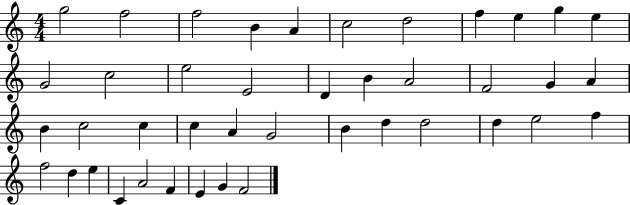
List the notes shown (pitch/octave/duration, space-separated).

G5/h F5/h F5/h B4/q A4/q C5/h D5/h F5/q E5/q G5/q E5/q G4/h C5/h E5/h E4/h D4/q B4/q A4/h F4/h G4/q A4/q B4/q C5/h C5/q C5/q A4/q G4/h B4/q D5/q D5/h D5/q E5/h F5/q F5/h D5/q E5/q C4/q A4/h F4/q E4/q G4/q F4/h